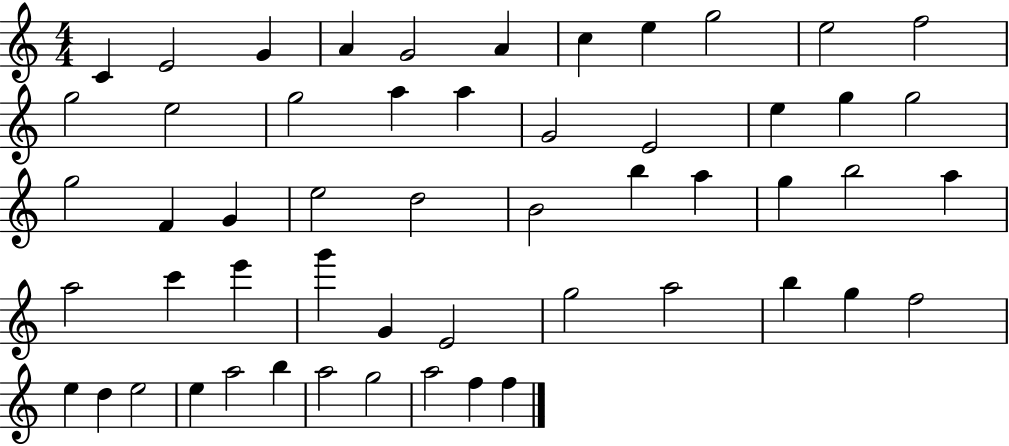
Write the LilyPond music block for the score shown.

{
  \clef treble
  \numericTimeSignature
  \time 4/4
  \key c \major
  c'4 e'2 g'4 | a'4 g'2 a'4 | c''4 e''4 g''2 | e''2 f''2 | \break g''2 e''2 | g''2 a''4 a''4 | g'2 e'2 | e''4 g''4 g''2 | \break g''2 f'4 g'4 | e''2 d''2 | b'2 b''4 a''4 | g''4 b''2 a''4 | \break a''2 c'''4 e'''4 | g'''4 g'4 e'2 | g''2 a''2 | b''4 g''4 f''2 | \break e''4 d''4 e''2 | e''4 a''2 b''4 | a''2 g''2 | a''2 f''4 f''4 | \break \bar "|."
}